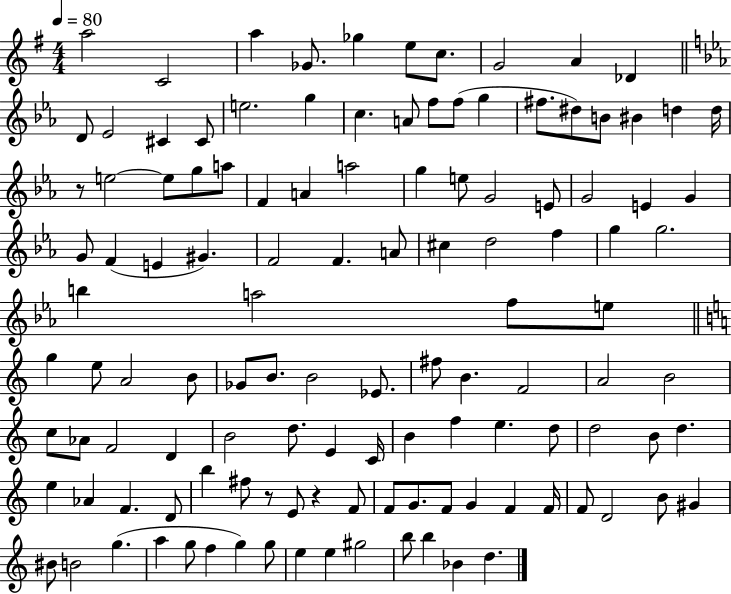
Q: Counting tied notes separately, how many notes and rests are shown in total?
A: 121